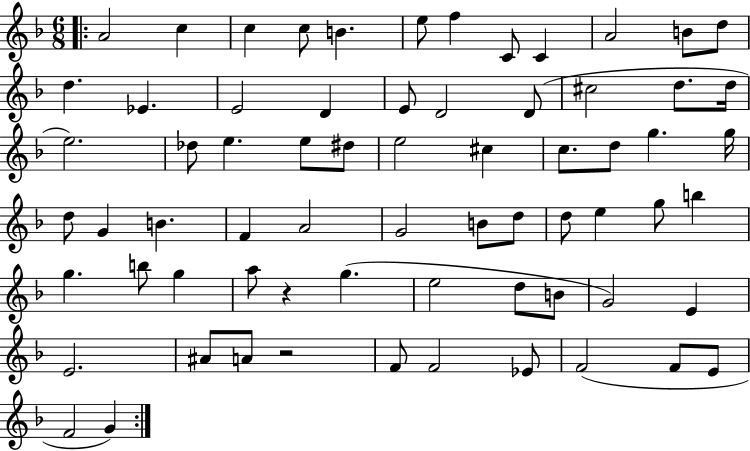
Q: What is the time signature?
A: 6/8